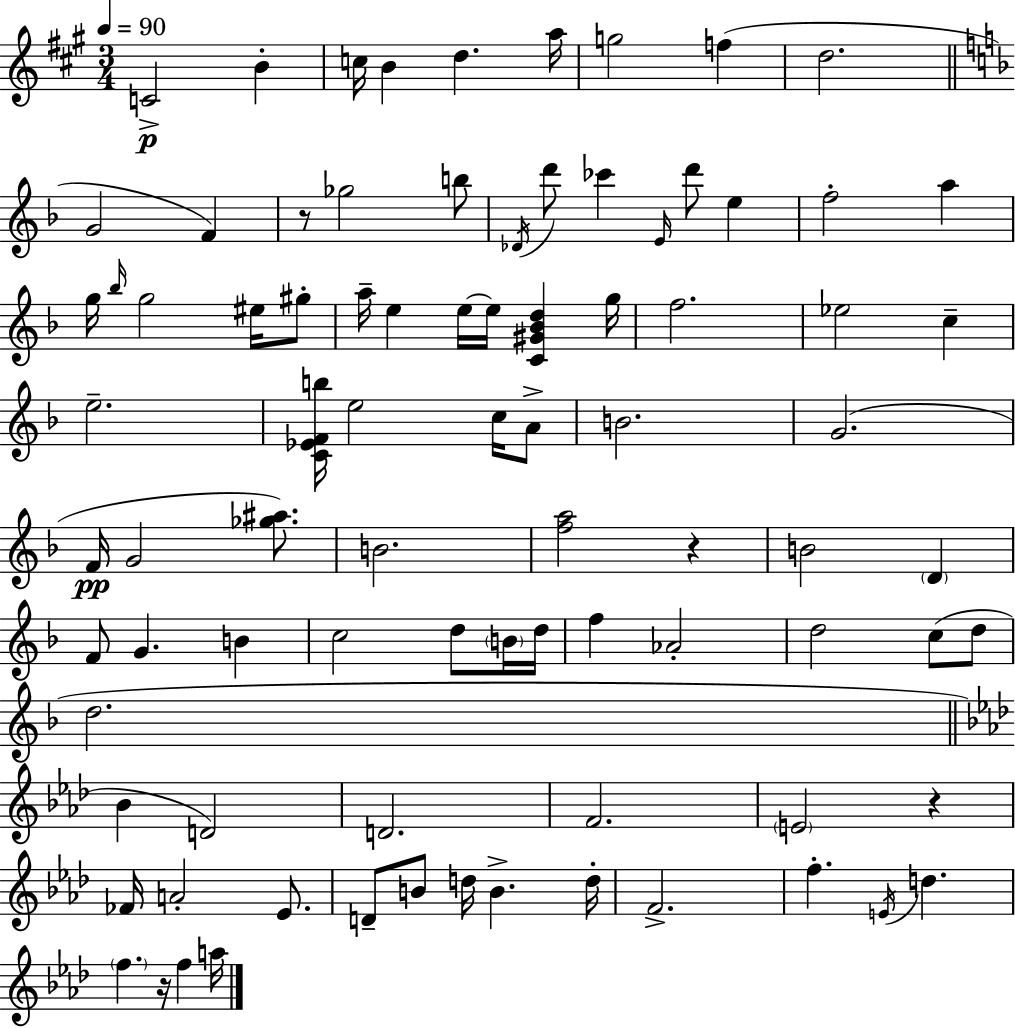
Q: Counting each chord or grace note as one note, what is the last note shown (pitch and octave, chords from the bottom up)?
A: A5